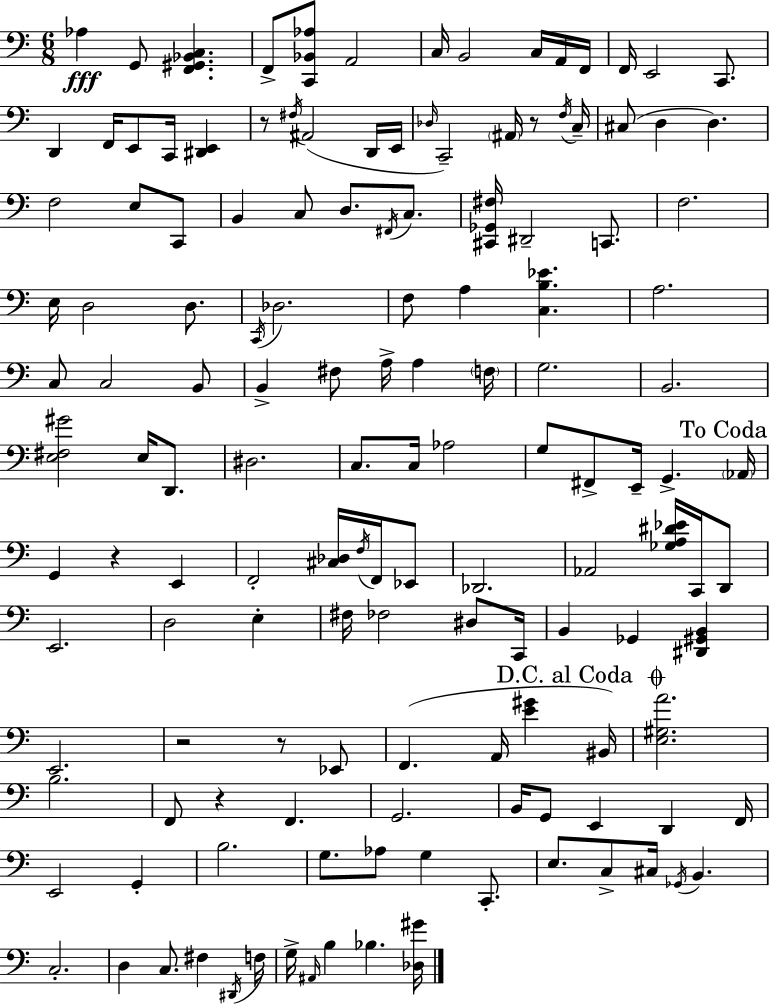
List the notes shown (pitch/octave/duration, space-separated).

Ab3/q G2/e [F2,G#2,Bb2,C3]/q. F2/e [C2,Bb2,Ab3]/e A2/h C3/s B2/h C3/s A2/s F2/s F2/s E2/h C2/e. D2/q F2/s E2/e C2/s [D#2,E2]/q R/e {F#3/s} A#2/h D2/s E2/s {Db3/s} C2/h A#2/s R/e {F3/s} C3/s C#3/e D3/q D3/q. F3/h E3/e C2/e B2/q C3/e D3/e. {F#2/s} C3/e. [C#2,Gb2,F#3]/s D#2/h C2/e. F3/h. E3/s D3/h D3/e. {C2/s} Db3/h. F3/e A3/q [C3,B3,Eb4]/q. A3/h. C3/e C3/h B2/e B2/q F#3/e A3/s A3/q F3/s G3/h. B2/h. [E3,F#3,G#4]/h E3/s D2/e. D#3/h. C3/e. C3/s Ab3/h G3/e F#2/e E2/s G2/q. Ab2/s G2/q R/q E2/q F2/h [C#3,Db3]/s {F3/s} F2/s Eb2/e Db2/h. Ab2/h [Gb3,A3,D#4,Eb4]/s C2/s D2/e E2/h. D3/h E3/q F#3/s Fb3/h D#3/e C2/s B2/q Gb2/q [D#2,G#2,B2]/q E2/h. R/h R/e Eb2/e F2/q. A2/s [E4,G#4]/q B#2/s [E3,G#3,A4]/h. B3/h. F2/e R/q F2/q. G2/h. B2/s G2/e E2/q D2/q F2/s E2/h G2/q B3/h. G3/e. Ab3/e G3/q C2/e. E3/e. C3/e C#3/s {Gb2/s} B2/q. C3/h. D3/q C3/e. F#3/q {D#2/s} F3/s G3/s {A#2/s} B3/q Bb3/q. [Db3,G#4]/s